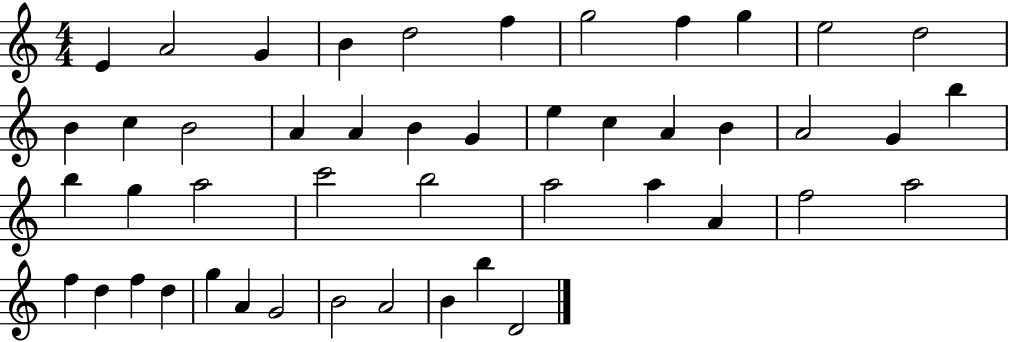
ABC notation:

X:1
T:
M:4/4
L:1/8
K:C
E2 A4 G2 | B2 d4 f2 | g4 f2 g2 | e4 d4 |
B2 c2 B4 | A2 A2 B2 G2 | e2 c2 A2 B2 | A4 G2 b2 |
b2 g2 a4 | c'4 b4 | a4 a2 A2 | f4 a4 |
f2 d2 f2 d2 | g2 A2 G4 | B4 A4 | B2 b2 D4 |]